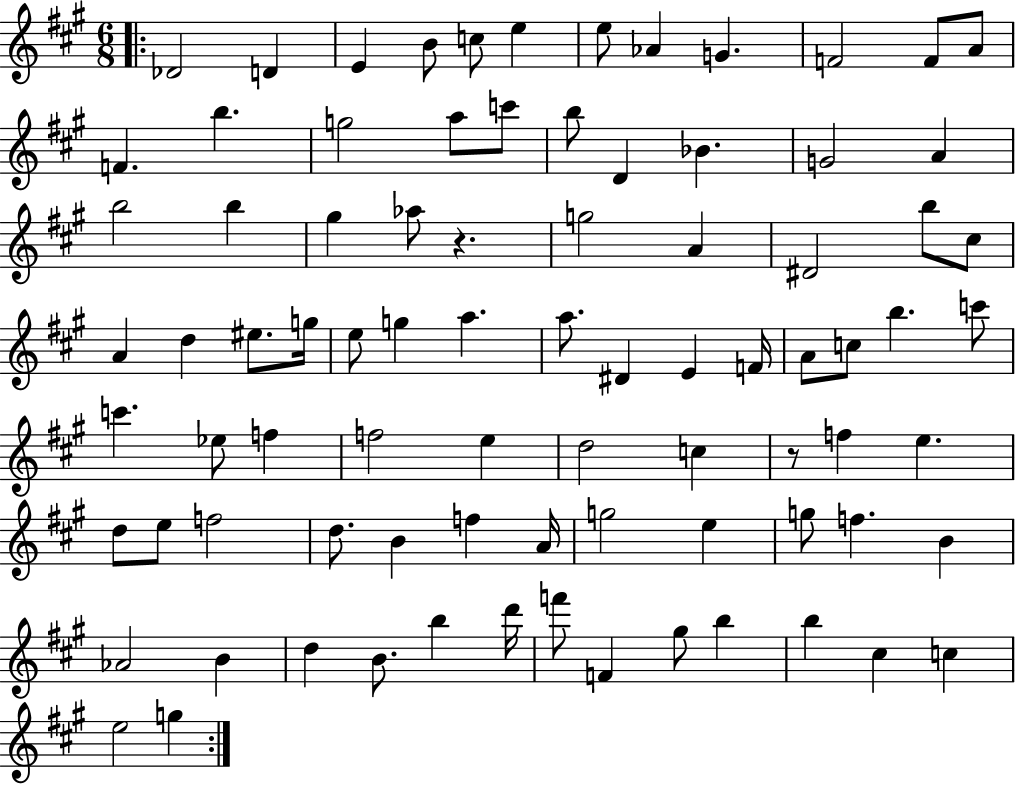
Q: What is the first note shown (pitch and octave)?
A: Db4